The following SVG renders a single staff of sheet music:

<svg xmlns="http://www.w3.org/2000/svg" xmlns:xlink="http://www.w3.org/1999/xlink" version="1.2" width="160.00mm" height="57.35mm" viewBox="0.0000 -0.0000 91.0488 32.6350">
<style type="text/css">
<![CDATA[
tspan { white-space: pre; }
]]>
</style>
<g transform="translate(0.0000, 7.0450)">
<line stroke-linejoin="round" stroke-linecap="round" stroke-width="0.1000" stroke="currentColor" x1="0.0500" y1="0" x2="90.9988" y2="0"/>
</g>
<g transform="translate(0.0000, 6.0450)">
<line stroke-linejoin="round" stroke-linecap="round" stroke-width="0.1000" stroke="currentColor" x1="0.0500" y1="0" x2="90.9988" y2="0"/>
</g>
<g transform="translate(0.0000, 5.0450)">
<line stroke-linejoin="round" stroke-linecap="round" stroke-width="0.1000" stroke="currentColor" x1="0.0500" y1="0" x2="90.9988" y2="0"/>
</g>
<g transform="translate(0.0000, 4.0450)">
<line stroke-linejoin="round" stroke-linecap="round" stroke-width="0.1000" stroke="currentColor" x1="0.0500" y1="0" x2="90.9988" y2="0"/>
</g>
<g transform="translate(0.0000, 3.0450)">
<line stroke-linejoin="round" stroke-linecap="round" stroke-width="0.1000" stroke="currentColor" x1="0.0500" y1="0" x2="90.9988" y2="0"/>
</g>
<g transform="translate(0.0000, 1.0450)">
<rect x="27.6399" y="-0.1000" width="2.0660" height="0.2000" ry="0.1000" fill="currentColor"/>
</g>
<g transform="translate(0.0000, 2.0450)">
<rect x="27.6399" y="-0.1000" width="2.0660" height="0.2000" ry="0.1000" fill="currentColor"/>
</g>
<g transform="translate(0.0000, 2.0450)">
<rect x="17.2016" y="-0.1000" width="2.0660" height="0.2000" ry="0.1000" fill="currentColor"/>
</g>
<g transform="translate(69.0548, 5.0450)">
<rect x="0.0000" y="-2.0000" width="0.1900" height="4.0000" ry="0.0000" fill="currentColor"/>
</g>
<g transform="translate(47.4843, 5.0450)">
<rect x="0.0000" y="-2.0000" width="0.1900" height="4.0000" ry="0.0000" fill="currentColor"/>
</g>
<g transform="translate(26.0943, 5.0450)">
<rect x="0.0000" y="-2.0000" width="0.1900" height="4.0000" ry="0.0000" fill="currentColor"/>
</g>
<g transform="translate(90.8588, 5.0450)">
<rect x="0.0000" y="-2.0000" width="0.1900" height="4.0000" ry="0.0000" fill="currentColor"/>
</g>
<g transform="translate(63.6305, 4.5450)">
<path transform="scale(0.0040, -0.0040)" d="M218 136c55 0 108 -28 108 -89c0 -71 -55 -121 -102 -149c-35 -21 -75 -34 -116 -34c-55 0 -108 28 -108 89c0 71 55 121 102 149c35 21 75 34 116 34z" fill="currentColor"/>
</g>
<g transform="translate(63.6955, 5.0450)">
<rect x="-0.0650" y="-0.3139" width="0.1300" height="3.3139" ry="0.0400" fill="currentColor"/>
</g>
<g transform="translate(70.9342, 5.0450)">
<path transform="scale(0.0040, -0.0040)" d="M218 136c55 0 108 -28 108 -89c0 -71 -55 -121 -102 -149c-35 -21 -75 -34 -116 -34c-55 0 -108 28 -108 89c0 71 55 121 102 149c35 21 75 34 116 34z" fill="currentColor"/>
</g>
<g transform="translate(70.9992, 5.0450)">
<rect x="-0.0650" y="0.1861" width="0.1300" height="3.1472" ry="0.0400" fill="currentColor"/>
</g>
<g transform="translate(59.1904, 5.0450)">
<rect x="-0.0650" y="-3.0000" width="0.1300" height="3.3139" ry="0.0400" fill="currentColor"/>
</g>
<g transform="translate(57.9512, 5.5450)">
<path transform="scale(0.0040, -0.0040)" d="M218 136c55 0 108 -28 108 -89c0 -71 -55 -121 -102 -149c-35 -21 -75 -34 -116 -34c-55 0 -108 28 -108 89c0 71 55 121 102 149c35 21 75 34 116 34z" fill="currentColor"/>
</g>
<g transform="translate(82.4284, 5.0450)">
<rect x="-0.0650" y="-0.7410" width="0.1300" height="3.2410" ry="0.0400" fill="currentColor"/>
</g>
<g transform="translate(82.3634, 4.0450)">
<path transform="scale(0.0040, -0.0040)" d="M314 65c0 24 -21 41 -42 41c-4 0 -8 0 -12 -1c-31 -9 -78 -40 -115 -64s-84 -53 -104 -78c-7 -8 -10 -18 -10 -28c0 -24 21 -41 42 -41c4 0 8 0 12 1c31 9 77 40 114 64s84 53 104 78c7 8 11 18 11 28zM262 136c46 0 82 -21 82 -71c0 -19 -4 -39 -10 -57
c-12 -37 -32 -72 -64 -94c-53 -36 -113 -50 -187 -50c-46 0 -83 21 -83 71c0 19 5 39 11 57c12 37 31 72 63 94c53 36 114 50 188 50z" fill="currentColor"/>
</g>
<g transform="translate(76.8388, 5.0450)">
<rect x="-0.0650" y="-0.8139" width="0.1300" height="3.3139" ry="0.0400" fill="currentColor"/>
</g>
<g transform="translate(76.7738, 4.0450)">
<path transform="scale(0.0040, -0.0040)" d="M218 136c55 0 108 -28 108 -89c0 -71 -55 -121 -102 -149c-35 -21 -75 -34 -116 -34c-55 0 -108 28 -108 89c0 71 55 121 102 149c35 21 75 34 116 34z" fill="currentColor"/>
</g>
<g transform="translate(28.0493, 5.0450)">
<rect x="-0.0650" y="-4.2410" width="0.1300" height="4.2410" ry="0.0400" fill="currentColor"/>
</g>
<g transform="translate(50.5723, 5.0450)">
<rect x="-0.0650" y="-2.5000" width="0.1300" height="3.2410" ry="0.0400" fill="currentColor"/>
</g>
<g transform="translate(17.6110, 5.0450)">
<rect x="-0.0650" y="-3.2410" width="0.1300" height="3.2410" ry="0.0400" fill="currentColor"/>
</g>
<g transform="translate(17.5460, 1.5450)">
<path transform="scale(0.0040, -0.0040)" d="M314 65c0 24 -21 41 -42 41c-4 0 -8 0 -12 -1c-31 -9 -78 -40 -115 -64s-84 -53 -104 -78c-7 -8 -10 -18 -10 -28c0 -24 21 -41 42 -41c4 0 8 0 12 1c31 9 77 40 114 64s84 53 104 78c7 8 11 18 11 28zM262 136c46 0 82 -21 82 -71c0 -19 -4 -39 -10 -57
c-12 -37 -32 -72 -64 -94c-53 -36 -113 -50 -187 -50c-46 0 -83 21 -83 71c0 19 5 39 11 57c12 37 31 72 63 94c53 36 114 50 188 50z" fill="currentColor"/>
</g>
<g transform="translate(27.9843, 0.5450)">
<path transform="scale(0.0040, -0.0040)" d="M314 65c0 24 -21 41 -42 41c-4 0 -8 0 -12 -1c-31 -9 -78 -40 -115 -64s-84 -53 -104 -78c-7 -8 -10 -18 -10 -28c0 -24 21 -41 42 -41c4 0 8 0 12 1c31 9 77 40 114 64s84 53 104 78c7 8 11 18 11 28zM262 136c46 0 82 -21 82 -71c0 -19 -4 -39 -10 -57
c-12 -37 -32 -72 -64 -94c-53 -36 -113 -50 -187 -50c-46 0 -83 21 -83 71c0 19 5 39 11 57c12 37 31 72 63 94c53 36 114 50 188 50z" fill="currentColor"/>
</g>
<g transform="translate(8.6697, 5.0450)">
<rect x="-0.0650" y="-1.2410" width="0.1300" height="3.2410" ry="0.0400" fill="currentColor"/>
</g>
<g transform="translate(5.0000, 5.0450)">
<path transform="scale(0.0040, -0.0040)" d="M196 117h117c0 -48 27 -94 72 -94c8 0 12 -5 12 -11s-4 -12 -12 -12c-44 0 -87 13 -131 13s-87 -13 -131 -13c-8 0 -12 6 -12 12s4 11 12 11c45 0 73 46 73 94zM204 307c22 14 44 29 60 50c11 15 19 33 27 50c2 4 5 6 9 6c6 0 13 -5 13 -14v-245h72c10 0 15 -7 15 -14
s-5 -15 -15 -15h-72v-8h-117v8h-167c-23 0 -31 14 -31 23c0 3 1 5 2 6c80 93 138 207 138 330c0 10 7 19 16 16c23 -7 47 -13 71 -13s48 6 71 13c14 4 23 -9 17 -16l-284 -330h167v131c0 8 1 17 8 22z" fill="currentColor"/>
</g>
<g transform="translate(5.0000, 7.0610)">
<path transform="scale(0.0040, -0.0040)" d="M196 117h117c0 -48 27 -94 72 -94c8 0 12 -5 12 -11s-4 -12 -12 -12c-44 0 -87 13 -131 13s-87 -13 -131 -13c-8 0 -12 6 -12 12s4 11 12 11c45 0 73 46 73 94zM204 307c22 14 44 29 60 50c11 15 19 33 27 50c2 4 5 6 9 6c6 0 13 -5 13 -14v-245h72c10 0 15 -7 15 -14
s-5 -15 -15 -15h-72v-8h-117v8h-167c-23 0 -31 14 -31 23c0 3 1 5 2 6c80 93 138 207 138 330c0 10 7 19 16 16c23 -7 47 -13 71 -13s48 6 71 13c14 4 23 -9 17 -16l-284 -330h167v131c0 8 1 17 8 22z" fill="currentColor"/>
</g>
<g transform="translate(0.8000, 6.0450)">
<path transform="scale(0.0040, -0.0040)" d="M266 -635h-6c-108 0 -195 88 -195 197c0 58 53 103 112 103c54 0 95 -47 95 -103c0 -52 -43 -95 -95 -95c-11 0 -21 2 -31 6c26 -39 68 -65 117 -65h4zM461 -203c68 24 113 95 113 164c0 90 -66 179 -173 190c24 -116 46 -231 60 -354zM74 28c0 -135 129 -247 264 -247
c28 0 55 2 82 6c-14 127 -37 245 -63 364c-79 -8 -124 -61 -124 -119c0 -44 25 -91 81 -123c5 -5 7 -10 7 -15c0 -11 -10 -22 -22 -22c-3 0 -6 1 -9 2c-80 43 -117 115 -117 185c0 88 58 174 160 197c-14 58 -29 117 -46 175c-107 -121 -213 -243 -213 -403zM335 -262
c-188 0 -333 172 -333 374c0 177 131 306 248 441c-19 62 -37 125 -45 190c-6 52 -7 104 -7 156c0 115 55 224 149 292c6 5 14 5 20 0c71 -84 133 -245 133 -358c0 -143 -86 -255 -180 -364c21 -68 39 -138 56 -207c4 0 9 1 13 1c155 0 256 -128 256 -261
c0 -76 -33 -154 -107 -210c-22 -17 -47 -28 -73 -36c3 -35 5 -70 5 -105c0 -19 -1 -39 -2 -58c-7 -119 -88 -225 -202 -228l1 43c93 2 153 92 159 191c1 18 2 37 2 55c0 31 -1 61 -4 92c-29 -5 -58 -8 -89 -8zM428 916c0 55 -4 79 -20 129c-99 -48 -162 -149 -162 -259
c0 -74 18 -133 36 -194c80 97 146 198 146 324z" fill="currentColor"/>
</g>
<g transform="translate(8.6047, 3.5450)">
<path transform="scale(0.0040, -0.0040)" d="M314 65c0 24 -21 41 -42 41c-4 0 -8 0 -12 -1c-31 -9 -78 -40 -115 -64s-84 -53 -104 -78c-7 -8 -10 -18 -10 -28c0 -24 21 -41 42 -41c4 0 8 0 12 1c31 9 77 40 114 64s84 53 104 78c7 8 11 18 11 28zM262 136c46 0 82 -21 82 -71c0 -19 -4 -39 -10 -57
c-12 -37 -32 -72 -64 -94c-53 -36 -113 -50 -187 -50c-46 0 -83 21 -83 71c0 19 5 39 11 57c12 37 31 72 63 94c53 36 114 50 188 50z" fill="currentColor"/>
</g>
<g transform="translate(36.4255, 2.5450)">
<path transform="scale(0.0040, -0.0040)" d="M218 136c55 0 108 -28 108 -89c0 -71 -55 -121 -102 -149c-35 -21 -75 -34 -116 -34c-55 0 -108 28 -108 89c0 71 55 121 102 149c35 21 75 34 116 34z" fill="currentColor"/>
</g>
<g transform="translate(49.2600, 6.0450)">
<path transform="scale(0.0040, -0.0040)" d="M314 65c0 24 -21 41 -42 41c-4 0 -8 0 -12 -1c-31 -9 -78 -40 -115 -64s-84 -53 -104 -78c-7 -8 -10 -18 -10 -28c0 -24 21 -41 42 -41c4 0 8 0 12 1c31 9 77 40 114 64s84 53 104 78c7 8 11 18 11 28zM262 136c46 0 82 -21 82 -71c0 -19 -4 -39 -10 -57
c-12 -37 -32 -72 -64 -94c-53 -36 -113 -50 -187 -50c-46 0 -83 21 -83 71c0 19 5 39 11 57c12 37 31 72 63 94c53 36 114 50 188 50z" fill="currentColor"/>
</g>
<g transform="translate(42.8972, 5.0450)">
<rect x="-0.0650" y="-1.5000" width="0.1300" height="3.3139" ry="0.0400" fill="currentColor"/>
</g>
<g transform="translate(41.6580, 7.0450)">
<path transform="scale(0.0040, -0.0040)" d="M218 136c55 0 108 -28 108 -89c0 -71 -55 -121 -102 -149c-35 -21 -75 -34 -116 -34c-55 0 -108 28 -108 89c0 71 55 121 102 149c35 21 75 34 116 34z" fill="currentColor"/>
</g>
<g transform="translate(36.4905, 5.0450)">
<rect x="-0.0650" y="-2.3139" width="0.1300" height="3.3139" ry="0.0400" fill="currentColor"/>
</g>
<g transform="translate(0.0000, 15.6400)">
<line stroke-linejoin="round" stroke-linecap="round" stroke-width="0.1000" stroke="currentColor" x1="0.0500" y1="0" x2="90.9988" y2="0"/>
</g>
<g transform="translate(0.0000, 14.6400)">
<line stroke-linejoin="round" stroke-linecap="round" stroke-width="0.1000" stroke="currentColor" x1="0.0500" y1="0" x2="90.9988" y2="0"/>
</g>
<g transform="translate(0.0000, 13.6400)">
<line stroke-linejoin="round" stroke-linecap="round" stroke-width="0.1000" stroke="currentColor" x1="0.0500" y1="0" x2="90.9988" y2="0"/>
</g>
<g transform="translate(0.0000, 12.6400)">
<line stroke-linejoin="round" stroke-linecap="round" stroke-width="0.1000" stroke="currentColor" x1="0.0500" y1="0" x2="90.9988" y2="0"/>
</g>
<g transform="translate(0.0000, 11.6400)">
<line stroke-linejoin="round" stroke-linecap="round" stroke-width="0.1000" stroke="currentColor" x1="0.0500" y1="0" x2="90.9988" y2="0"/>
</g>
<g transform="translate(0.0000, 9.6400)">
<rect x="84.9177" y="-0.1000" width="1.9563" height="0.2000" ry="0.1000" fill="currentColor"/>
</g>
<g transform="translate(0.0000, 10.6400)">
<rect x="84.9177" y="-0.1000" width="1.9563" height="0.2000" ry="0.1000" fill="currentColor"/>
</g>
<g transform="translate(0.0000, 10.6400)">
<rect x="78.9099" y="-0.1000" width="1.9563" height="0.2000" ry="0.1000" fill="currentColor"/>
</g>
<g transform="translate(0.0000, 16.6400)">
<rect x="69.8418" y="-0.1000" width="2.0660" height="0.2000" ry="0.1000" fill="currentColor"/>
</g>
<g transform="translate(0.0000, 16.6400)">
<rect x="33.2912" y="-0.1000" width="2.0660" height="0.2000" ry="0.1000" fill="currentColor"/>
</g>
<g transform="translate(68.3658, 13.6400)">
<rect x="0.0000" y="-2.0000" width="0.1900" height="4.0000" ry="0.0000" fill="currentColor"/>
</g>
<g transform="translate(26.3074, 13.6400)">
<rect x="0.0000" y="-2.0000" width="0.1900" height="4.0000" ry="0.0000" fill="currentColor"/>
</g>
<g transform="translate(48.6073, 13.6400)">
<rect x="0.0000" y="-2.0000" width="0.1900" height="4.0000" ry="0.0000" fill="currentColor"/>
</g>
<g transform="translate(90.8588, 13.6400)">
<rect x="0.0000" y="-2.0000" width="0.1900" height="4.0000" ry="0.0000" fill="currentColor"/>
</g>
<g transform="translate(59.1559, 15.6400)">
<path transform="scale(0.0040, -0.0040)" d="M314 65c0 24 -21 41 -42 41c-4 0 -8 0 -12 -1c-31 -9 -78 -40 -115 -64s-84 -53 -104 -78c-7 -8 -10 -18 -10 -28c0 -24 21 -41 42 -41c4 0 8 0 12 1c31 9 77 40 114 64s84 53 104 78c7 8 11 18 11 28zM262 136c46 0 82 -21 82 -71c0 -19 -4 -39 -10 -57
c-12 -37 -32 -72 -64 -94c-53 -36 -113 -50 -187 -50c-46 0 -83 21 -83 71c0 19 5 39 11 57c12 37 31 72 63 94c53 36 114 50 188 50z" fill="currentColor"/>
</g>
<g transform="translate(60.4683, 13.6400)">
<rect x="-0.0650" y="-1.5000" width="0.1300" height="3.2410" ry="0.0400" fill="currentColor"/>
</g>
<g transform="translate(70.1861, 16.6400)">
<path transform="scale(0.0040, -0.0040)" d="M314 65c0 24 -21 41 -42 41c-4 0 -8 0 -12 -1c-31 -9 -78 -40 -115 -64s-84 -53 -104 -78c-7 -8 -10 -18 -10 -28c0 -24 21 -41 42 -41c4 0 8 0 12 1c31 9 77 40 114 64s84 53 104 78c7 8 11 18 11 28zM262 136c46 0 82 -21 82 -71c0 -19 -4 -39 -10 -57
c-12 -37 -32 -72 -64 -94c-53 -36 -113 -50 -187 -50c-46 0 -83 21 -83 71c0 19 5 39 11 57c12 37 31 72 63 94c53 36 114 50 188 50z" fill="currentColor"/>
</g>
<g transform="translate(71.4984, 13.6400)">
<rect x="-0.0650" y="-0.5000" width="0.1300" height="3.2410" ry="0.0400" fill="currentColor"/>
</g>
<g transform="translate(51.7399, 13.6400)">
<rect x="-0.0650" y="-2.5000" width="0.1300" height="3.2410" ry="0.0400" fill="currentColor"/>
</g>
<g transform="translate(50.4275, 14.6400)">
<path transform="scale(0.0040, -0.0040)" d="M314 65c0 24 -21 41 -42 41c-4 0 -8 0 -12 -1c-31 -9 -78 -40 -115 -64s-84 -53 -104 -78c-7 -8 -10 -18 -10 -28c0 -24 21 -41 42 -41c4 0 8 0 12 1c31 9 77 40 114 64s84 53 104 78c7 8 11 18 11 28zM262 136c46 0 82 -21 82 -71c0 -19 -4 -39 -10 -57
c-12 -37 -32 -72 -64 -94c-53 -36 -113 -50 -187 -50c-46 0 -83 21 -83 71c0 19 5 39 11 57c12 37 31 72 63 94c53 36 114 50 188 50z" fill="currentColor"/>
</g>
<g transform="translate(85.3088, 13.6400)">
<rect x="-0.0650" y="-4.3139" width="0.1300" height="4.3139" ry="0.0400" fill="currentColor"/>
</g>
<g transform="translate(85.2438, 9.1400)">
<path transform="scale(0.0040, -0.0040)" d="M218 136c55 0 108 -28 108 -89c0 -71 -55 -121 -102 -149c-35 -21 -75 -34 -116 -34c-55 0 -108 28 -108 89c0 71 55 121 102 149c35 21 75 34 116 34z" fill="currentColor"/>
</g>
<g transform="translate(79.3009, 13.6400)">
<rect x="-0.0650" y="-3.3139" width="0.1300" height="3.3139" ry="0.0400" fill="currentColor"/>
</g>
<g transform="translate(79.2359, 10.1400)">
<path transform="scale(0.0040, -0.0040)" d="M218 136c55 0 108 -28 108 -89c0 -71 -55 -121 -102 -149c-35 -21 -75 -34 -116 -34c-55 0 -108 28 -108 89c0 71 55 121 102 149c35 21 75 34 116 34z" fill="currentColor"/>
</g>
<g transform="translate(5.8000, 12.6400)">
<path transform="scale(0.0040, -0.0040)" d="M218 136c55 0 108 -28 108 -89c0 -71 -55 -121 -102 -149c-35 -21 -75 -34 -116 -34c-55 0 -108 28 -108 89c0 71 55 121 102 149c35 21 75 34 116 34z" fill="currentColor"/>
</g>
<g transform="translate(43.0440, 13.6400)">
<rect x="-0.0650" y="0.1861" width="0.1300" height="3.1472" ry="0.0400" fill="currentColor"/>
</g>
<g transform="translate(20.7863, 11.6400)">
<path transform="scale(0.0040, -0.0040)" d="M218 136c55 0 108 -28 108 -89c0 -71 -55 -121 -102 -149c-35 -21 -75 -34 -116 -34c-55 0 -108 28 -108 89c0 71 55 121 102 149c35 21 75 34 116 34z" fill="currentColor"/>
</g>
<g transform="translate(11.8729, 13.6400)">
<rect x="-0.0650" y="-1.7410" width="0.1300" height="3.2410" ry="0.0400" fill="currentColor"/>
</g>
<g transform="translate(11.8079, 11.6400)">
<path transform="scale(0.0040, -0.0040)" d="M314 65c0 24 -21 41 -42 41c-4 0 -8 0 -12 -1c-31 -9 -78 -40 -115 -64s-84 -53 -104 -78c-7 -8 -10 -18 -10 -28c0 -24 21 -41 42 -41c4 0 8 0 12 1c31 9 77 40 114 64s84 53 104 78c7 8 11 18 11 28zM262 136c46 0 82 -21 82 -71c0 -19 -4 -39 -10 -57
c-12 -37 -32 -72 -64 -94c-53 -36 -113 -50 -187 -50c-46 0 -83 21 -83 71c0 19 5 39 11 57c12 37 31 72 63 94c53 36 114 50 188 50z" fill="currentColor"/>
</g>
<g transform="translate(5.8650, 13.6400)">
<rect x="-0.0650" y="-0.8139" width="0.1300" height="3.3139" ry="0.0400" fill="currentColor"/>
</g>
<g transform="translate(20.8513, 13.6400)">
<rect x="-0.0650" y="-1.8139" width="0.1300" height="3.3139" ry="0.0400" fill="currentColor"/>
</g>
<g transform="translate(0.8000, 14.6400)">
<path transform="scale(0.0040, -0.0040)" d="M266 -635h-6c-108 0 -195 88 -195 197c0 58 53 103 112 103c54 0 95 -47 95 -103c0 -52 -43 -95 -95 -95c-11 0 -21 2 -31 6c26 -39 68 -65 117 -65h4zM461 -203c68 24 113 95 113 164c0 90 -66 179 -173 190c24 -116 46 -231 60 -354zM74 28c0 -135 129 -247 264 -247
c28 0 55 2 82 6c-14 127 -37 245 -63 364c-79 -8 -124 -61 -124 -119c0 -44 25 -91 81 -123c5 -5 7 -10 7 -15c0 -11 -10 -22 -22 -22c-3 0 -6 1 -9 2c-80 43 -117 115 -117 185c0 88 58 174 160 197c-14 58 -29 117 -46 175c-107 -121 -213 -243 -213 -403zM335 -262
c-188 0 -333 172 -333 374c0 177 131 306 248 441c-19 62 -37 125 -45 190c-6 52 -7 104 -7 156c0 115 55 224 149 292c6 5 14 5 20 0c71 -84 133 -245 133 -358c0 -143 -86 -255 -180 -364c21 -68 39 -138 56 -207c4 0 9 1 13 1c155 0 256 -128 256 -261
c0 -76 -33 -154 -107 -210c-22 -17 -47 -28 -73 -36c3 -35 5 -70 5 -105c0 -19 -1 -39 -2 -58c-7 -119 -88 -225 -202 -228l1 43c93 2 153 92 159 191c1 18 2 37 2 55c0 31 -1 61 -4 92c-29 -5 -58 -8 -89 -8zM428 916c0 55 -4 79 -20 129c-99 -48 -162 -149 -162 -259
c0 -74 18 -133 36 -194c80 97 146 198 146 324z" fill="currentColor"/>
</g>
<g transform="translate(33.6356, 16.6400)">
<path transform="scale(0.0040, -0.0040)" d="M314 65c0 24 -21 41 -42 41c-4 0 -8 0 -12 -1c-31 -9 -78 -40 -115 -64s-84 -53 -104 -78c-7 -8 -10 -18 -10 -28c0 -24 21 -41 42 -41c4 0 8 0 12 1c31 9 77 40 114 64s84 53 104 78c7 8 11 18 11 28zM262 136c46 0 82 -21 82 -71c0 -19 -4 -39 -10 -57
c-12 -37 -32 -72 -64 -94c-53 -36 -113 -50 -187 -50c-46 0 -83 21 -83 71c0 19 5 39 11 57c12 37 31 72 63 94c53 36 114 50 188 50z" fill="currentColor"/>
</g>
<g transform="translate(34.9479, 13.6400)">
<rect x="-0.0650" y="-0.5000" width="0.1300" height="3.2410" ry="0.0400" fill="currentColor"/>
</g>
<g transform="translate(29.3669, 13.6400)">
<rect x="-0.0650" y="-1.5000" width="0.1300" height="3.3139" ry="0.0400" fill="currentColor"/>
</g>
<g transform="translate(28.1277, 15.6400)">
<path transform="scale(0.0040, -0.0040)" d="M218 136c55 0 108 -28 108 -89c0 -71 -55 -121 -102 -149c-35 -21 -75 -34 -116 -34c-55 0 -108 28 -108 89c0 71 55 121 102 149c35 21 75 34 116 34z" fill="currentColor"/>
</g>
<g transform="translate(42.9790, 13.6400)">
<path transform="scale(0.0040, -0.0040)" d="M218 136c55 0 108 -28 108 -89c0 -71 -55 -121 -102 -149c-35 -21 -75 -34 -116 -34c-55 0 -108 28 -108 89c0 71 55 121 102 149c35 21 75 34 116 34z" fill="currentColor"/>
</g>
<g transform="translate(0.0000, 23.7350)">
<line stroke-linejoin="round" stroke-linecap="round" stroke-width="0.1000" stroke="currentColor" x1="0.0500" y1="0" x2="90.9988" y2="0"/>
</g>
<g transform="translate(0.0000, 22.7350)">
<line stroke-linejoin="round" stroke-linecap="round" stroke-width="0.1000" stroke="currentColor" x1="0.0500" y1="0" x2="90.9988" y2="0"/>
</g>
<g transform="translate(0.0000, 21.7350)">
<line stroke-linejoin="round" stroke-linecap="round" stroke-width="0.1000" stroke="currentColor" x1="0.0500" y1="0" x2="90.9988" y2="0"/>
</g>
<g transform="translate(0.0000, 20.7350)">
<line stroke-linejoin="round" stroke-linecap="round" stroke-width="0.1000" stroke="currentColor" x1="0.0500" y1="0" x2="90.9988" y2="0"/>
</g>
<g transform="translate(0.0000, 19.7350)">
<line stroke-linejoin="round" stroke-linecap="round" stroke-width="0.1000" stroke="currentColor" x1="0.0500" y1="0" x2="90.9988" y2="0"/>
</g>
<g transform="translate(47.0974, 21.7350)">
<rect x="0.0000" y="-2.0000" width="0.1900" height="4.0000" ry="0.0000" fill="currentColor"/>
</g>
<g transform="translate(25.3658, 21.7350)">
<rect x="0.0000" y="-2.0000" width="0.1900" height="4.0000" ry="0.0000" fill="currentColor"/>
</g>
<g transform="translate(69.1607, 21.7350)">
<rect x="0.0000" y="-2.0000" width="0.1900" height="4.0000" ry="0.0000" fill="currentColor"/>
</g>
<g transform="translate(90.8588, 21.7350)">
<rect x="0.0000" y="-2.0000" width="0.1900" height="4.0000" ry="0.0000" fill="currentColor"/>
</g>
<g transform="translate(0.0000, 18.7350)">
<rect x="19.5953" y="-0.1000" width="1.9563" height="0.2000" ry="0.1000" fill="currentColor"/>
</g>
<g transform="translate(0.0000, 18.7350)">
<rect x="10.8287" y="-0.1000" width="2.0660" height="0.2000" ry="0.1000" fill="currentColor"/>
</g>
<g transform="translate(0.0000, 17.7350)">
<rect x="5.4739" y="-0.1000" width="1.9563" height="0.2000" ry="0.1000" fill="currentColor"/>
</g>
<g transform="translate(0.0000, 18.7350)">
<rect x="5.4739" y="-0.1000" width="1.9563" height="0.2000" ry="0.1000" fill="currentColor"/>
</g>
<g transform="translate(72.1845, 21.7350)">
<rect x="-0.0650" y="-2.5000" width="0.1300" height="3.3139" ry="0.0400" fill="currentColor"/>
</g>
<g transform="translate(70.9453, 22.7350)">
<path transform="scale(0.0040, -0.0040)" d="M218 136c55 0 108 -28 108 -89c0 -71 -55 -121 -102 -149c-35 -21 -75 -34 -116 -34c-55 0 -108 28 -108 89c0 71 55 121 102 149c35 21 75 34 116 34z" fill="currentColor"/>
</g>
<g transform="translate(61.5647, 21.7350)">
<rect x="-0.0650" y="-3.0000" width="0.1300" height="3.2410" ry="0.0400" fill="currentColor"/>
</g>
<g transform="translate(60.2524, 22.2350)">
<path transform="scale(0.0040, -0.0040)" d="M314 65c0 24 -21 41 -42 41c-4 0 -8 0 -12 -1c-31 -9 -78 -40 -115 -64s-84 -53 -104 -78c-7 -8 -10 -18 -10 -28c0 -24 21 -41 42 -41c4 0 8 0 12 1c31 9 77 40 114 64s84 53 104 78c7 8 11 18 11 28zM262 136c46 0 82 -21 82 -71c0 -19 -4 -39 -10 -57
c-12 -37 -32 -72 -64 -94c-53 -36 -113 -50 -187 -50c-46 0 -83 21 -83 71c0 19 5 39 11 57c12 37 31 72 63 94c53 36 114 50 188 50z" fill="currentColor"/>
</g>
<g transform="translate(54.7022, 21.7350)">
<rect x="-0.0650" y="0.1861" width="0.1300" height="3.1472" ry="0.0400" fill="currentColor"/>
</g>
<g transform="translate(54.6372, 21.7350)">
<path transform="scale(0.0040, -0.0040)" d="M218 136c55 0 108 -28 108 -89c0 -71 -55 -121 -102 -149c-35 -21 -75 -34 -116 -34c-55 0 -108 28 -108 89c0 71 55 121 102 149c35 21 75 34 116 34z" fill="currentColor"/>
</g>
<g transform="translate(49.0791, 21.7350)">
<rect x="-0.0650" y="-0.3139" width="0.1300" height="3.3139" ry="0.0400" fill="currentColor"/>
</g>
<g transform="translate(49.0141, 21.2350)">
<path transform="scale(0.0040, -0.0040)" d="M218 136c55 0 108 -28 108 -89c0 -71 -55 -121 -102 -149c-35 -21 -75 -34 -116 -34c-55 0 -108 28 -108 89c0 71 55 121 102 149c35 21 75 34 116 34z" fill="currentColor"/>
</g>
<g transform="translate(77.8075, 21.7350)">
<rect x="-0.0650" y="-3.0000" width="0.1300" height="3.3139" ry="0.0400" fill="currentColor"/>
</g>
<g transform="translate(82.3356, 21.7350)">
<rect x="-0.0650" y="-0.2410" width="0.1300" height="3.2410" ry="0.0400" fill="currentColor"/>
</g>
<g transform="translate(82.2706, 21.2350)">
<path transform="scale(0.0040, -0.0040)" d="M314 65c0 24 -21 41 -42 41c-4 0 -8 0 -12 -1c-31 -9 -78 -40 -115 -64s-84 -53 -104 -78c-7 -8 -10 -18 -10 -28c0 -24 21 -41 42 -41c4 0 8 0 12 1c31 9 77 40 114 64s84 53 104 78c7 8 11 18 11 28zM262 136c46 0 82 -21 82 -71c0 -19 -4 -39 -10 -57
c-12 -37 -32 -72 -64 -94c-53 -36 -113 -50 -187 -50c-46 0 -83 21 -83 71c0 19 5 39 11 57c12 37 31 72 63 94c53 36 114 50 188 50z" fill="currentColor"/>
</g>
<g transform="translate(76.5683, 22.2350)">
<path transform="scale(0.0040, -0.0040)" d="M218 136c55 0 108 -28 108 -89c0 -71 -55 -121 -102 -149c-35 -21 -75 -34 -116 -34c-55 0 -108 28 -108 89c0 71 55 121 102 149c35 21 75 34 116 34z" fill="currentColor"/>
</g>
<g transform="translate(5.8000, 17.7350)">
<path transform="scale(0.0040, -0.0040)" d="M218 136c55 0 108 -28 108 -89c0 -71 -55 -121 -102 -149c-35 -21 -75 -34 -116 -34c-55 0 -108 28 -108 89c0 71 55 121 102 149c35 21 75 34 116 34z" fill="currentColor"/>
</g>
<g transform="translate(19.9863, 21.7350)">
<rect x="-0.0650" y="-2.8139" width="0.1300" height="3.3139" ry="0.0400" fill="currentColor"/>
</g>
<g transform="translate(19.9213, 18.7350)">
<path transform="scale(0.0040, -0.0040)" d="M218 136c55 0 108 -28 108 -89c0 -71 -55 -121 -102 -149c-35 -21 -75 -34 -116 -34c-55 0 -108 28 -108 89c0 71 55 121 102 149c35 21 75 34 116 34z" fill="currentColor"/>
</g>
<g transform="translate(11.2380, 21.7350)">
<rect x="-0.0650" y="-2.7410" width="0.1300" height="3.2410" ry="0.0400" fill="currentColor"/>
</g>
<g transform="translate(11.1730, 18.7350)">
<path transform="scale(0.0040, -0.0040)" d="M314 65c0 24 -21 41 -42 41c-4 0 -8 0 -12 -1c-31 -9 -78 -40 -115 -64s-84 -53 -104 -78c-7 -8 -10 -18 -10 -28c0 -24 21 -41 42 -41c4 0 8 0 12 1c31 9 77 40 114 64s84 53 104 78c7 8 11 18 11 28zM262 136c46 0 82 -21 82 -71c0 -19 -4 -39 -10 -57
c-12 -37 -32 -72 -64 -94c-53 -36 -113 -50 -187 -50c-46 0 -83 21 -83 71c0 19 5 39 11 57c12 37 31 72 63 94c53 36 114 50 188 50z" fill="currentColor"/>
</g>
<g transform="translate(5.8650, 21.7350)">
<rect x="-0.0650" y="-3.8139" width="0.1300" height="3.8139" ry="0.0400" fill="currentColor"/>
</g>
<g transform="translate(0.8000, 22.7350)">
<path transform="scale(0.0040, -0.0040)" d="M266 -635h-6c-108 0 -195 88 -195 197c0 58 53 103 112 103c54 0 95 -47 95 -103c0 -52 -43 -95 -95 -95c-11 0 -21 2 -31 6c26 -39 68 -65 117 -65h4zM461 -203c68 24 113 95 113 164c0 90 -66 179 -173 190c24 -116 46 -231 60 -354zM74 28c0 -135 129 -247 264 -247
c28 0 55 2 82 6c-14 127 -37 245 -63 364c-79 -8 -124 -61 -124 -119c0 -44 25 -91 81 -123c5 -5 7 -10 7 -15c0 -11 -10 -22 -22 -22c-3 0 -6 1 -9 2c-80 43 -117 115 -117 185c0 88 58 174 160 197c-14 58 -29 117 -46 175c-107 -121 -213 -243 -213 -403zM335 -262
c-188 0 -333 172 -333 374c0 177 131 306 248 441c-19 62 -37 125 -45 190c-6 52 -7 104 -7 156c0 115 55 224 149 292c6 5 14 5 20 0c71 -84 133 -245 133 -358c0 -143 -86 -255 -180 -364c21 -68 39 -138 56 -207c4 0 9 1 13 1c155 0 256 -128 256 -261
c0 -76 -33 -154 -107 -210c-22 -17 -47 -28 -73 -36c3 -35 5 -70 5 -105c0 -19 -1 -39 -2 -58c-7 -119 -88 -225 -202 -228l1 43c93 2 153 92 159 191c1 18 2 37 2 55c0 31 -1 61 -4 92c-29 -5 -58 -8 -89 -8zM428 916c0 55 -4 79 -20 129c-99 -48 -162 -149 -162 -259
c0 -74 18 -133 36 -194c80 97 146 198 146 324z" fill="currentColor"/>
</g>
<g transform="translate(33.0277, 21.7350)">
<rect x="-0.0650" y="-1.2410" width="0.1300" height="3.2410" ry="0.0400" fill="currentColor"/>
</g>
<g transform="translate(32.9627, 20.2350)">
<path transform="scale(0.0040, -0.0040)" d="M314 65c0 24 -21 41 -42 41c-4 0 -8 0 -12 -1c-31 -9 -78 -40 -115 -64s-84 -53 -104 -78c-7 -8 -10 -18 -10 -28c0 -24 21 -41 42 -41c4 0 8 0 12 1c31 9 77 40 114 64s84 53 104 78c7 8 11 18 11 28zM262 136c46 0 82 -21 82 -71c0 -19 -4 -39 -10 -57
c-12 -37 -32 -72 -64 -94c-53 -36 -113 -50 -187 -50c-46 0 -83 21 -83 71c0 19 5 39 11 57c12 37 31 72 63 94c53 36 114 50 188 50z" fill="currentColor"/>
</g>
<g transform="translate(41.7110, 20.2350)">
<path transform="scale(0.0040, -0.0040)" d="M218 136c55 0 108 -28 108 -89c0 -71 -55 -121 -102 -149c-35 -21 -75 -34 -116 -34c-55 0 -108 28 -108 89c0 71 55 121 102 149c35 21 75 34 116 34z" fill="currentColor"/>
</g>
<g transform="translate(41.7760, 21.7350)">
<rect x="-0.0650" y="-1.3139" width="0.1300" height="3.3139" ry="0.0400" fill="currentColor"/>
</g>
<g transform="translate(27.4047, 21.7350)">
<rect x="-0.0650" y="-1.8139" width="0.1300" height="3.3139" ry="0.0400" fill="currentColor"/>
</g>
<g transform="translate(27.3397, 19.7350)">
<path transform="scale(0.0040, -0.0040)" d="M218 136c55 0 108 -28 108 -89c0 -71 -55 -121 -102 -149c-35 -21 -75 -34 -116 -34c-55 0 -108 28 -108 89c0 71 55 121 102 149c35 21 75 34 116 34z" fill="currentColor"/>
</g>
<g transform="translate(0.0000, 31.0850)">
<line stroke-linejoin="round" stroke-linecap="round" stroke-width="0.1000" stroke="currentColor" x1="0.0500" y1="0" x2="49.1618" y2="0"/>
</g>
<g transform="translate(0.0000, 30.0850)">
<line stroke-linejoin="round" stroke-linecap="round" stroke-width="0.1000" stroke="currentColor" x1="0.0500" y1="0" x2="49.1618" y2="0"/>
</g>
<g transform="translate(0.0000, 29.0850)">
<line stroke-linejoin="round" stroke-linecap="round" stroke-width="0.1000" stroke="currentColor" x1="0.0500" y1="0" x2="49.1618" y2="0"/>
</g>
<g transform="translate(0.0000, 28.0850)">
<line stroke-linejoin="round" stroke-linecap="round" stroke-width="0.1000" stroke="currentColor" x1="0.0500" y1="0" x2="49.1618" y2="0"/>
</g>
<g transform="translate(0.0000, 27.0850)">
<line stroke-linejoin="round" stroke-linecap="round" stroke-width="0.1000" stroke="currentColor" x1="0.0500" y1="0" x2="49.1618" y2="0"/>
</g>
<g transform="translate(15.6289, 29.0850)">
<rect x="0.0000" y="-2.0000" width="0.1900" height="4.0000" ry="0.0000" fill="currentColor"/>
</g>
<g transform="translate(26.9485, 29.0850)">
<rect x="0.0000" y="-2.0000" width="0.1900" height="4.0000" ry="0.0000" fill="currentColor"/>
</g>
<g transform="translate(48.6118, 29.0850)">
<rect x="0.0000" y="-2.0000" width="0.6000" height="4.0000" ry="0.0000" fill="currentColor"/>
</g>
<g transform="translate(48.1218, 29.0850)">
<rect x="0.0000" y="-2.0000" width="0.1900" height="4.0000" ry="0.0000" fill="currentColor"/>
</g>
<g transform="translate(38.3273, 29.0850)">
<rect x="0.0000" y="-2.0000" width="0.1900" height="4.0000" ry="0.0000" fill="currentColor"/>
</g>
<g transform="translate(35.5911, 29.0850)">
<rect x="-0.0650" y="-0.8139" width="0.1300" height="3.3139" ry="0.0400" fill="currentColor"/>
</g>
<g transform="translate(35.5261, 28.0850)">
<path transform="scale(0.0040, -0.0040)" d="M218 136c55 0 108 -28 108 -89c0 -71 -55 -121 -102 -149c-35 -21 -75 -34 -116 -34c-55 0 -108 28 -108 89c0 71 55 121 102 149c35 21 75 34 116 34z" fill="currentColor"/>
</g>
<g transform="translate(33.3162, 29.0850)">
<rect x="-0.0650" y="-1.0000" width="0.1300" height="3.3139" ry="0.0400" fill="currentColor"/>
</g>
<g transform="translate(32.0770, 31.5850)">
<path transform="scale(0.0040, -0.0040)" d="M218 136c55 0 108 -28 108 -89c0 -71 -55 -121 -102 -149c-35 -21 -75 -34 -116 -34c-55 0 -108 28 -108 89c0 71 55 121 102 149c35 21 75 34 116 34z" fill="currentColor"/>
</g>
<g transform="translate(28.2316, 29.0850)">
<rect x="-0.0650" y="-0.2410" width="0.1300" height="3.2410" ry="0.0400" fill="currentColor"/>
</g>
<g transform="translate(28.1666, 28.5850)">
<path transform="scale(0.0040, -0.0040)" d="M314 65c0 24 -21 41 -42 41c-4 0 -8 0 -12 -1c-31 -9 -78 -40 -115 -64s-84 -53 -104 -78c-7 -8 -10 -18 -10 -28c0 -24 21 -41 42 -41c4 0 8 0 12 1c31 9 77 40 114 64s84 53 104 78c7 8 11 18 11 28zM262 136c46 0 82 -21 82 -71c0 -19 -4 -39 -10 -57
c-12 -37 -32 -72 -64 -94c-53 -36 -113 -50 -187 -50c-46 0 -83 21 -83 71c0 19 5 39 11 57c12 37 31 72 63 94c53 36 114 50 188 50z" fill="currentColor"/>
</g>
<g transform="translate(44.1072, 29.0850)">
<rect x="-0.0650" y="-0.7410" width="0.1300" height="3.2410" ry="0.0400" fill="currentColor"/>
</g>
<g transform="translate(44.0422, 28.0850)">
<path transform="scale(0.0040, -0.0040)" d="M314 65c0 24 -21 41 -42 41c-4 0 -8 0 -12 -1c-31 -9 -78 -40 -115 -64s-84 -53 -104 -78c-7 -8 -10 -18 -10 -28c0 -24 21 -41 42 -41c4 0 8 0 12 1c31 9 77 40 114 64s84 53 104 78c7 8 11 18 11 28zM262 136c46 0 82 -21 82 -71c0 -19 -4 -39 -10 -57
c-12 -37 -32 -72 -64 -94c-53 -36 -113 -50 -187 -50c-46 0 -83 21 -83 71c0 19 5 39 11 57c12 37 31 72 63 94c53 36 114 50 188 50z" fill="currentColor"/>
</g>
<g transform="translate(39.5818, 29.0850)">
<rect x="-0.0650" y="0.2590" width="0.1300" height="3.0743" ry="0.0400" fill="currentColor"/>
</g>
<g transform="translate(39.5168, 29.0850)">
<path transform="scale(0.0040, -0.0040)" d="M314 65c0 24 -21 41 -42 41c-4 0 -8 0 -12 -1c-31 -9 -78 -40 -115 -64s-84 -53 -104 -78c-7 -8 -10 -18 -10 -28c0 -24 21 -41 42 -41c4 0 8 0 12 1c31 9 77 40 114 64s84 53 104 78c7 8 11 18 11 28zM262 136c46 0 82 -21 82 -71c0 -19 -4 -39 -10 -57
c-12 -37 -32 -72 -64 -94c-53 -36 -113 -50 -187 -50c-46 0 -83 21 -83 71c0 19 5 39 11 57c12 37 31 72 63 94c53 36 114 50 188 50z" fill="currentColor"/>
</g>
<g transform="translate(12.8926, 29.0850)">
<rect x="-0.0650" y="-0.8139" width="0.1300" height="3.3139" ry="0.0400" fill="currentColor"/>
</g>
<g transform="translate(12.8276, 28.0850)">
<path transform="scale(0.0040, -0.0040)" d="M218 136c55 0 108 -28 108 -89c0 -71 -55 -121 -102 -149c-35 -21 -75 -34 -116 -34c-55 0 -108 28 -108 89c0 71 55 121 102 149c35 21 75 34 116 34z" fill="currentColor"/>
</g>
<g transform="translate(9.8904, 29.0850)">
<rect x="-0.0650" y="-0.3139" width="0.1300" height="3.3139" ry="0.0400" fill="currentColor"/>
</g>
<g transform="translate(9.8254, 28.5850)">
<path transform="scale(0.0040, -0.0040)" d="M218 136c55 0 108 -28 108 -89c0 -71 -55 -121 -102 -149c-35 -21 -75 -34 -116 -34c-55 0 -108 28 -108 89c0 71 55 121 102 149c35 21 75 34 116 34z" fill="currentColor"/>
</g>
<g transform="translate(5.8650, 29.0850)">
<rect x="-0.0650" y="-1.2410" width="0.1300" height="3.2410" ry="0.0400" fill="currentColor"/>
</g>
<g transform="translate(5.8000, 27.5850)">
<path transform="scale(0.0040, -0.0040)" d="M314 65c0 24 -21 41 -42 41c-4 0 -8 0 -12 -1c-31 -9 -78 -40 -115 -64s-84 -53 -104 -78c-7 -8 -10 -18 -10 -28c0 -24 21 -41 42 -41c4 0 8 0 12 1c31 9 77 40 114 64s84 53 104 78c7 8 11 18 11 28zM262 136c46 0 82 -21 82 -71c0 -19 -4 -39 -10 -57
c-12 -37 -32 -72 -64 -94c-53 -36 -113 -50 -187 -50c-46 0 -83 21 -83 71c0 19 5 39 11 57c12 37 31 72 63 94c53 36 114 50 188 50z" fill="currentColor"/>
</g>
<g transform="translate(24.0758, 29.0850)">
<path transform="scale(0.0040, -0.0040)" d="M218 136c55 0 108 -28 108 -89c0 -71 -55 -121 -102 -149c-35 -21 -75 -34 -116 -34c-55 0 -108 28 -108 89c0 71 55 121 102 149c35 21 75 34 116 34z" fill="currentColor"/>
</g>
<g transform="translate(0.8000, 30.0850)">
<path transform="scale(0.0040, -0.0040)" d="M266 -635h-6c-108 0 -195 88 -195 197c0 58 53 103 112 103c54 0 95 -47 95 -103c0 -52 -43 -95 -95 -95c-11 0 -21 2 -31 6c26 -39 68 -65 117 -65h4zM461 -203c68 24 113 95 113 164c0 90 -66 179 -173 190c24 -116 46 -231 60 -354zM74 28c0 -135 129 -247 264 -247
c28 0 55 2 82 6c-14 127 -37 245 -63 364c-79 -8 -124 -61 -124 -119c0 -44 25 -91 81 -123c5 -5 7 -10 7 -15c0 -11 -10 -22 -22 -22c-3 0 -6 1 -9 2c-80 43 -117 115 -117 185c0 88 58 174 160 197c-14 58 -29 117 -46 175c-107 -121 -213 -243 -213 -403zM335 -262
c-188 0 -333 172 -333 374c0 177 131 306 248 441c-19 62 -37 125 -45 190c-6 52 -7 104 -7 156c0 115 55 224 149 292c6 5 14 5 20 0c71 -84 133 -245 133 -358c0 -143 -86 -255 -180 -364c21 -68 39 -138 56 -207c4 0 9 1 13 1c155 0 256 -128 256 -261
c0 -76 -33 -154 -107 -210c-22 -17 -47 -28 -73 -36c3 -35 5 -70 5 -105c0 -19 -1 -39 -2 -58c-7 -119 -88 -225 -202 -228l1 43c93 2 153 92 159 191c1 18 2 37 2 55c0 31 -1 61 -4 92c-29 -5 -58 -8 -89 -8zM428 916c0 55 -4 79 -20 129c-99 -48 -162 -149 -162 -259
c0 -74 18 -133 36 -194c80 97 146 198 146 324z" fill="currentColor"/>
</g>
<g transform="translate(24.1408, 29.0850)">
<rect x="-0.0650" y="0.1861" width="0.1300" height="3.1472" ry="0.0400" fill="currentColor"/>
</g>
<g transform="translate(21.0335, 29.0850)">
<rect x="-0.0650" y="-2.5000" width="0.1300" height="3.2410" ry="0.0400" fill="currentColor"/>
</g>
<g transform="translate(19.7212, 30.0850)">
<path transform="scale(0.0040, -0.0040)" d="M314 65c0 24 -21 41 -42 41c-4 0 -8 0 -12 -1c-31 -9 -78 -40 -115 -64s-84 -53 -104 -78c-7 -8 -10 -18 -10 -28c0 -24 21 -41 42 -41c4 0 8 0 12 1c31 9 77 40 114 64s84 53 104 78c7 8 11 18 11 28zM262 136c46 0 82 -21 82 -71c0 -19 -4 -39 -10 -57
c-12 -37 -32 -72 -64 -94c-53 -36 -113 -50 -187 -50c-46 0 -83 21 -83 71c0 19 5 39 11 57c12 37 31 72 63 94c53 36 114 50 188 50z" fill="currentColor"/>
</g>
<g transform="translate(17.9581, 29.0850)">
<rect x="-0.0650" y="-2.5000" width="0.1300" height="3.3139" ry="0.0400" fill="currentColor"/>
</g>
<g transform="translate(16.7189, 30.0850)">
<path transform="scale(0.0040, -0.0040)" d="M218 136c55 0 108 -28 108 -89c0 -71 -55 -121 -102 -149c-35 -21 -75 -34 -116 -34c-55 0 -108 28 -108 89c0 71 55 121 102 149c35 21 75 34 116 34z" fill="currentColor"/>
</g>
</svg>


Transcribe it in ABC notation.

X:1
T:
M:4/4
L:1/8
K:C
e4 b4 | d'4 g2 E2 | G4 A2 c2 | B2 d2 d4 |
d2 f4 f2 | E2 C4 B2 | G4 E4 | C4 b2 d'2 |
c'2 a4 a2 | f2 e4 e2 | c2 B2 A4 | G2 A2 c4 |
e4 c2 d2 | G2 G4 B2 | c4 D2 d2 | B4 d4 |]